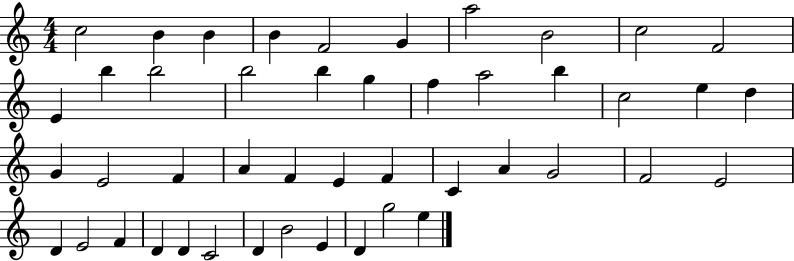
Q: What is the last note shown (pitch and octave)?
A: E5